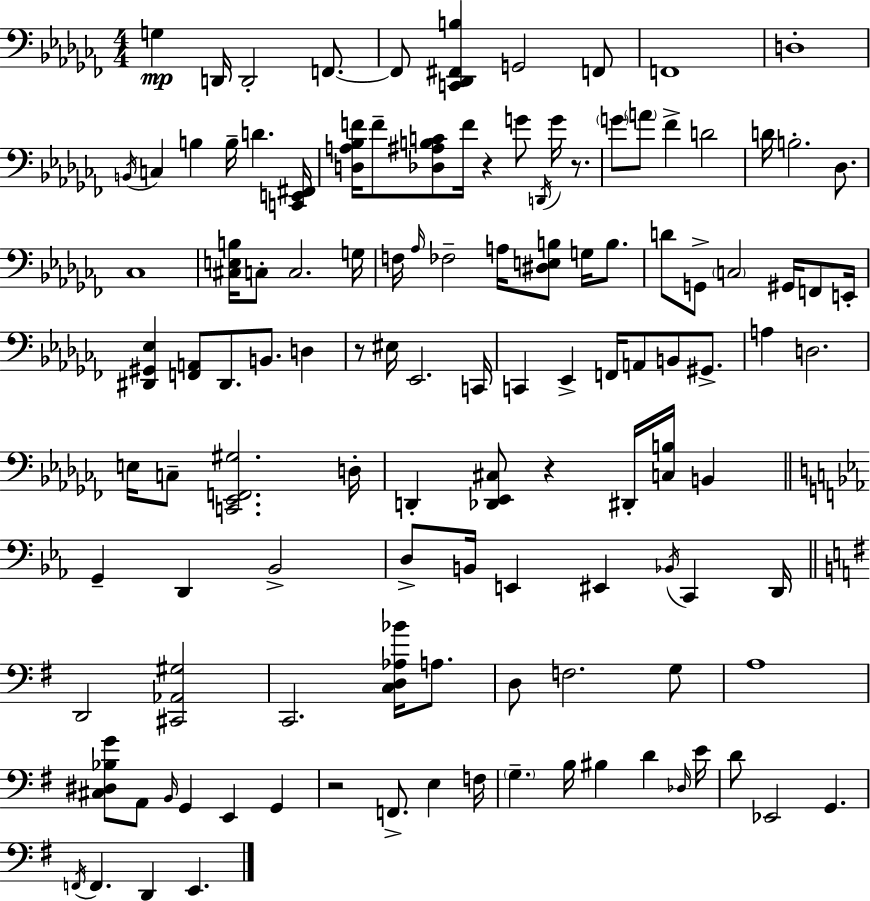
{
  \clef bass
  \numericTimeSignature
  \time 4/4
  \key aes \minor
  g4\mp d,16 d,2-. f,8.~ | f,8 <c, des, fis, b>4 g,2 f,8 | f,1 | d1-. | \break \acciaccatura { b,16 } c4 b4 b16-- d'4. <c, e, fis,>16 | <d a bes f'>16 f'8-- <des ais b c'>8 f'16 r4 g'8 \acciaccatura { d,16 } g'16 r8. | \parenthesize g'8 \parenthesize a'8 fes'4-> d'2 | d'16 b2.-. des8. | \break ces1 | <cis e b>16 c8-. c2. g16 | f16 \grace { aes16 } fes2-- a16 <dis e b>8 g16 b8. | d'8 g,8-> \parenthesize c2 gis,16 f,8 e,16-. | \break <dis, gis, ees>4 <f, a,>8 dis,8. b,8. d4 | r8 eis16 ees,2. c,16 | c,4 ees,4-> f,16 a,8 b,8 gis,8.-> | a4 d2. | \break e16 c8-- <c, ees, f, gis>2. d16-. | d,4-. <des, ees, cis>8 r4 dis,16-. <c b>16 b,4 | \bar "||" \break \key c \minor g,4-- d,4 bes,2-> | d8-> b,16 e,4 eis,4 \acciaccatura { bes,16 } c,4 d,16 | \bar "||" \break \key e \minor d,2 <cis, aes, gis>2 | c,2. <c d aes bes'>16 a8. | d8 f2. g8 | a1 | \break <cis dis bes g'>8 a,8 \grace { b,16 } g,4 e,4 g,4 | r2 f,8.-> e4 f16 | \parenthesize g4.-- b16 bis4 d'4 \grace { des16 } e'16 | d'8 ees,2 g,4. | \break \acciaccatura { f,16 } f,4. d,4 e,4. | \bar "|."
}